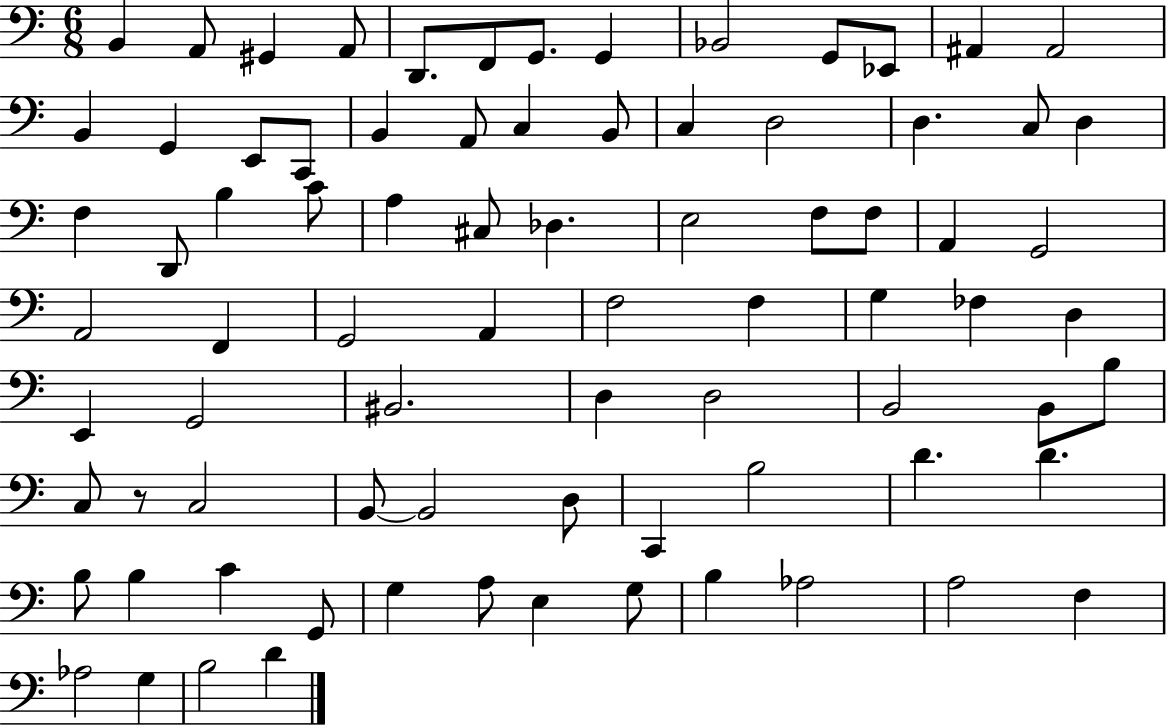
X:1
T:
M:6/8
L:1/8
K:C clef=bass
B,,2 A,, ^G,,2 A,, | D,,3/2 F,, G,,3/2 G,,2 | _B,,4 G,, _E,, | ^A,,2 ^A,,4 |
B,,2 G,,2 E,, C,, | B,,2 A,, C,2 B,, | C,2 D,4 | D,3 C, D,2 |
F,2 D,, B,2 C | A,2 ^C, _D,3 | E,4 F, F, | A,,2 G,,4 |
A,,4 F,,2 | G,,4 A,,2 | F,4 F,2 | G,2 _F,2 D,2 |
E,,2 G,,4 | ^B,,6 | D,2 D,4 | B,,4 B,, B, |
C, z C,4 | B,,- B,,4 D, | C,,2 B,4 | D3 D3 |
B, B,2 C2 G,, | G,2 A, E,2 G, | B,2 _A,4 | A,4 F,2 |
_A,4 G,2 | B,4 D2 |]